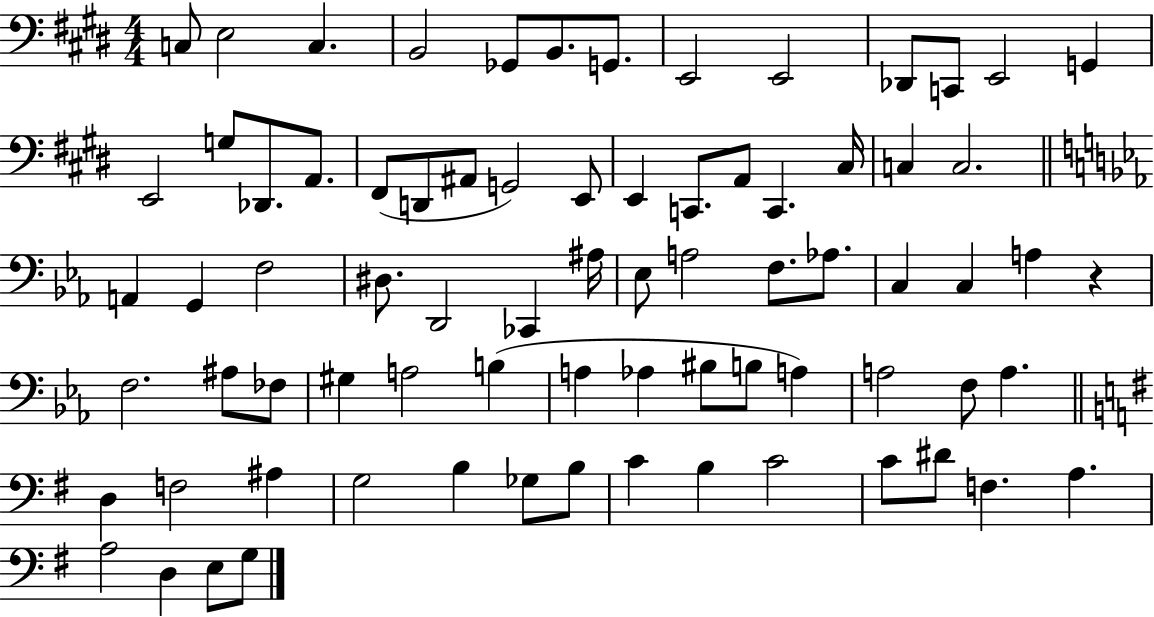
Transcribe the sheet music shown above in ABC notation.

X:1
T:
M:4/4
L:1/8
K:E clef=bass
=C, E,4 =C,3 | B,,4 _G,, B,,3/2 =G,,3/2 | E,,4 E,,4 | _D,, =C,, E,,4 =G,,2 |
E,,4 =G, _D,,3/2 A,,3/2 | (F,, =D,, ^A,, =G,,4) E,, | E,,2 =C,,3/2 A,, =C,,3 ^C,/2 | =C,2 =C,6 ||
K:Cm clef=bass
=A,,2 G,,2 F,4 | ^D,3/2 =D,,4 _C,,2 ^A,/2 | E, =A,4 F,3/2 _A,3/2 | C,2 C,2 =A,2 z2 |
F,6 ^A, _F, | ^G,2 =A,4 (=B,2 | =A,2 _A,2 ^B, =B, =A,2) | =A,4 F, =A,3 ||
K:G clef=bass
D,2 =F,4 ^A,2 | G,4 B,2 _G, B, | C2 B,2 C4 | C ^D =F,3 A,3 |
A,4 D,2 E, G, |]